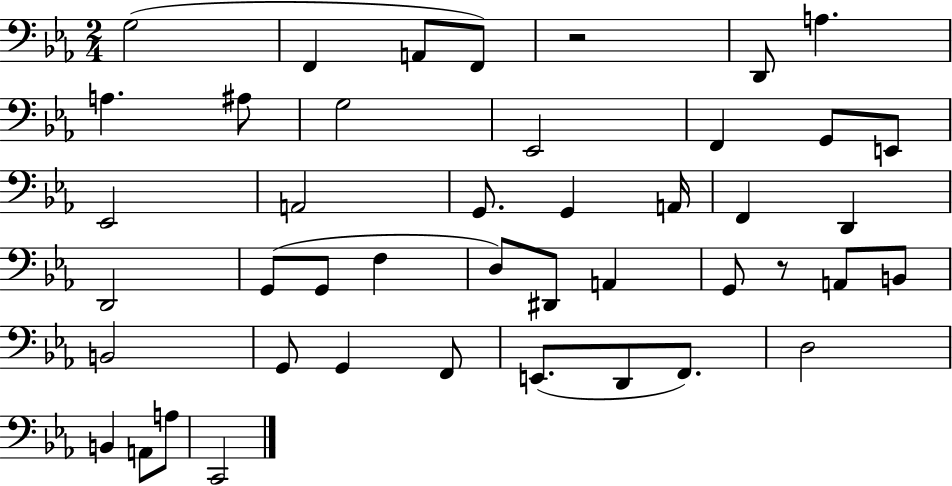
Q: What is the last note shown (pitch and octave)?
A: C2